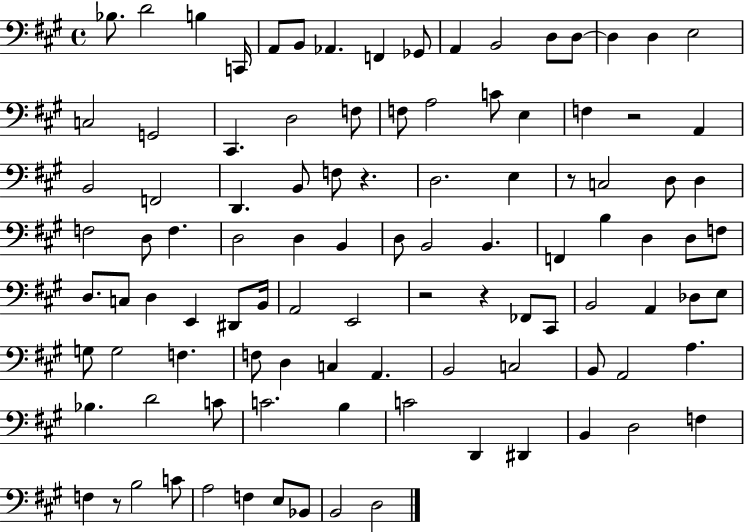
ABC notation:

X:1
T:
M:C
L:1/8
K:A clef=bass
_B,3/2 D4 =B,2 =C,,/2 | A,, B,, _A,,3 =F,,2 _G,, | A,,2 B,,4 D, D,- | D,2 D,2 E,4 |
=C,4 =G,,4 | C,,3 D,4 =F, | =F, A,4 =C E,2 | =F,2 z4 A,,2 |
B,,4 =F,,4 | D,,3 B,, =F, z3 | D,6 E,2 | z =C,4 D, D,2 |
=F,4 D, =F,3 | D,4 D,2 B,,2 | D, B,,4 B,,3 | =F,,2 B,2 D,2 D, =F, |
D,3/2 =C, D,2 E,,2 ^D,, B,,/2 | A,,4 E,,4 | z4 z2 _F,, C,, | B,,4 A,,2 _D, E, |
=G, =G,4 =F,3 | =F, D,2 =C,2 A,,3 | B,,4 =C,4 | B,, A,,4 A,3 |
_B,3 D4 =C | =C6 B,2 | =C4 D,,2 ^D,,2 | B,,2 D,4 =F,2 |
=F,2 z B,4 =C | A,4 =F,2 E, _B,, | B,,4 D,4 |]